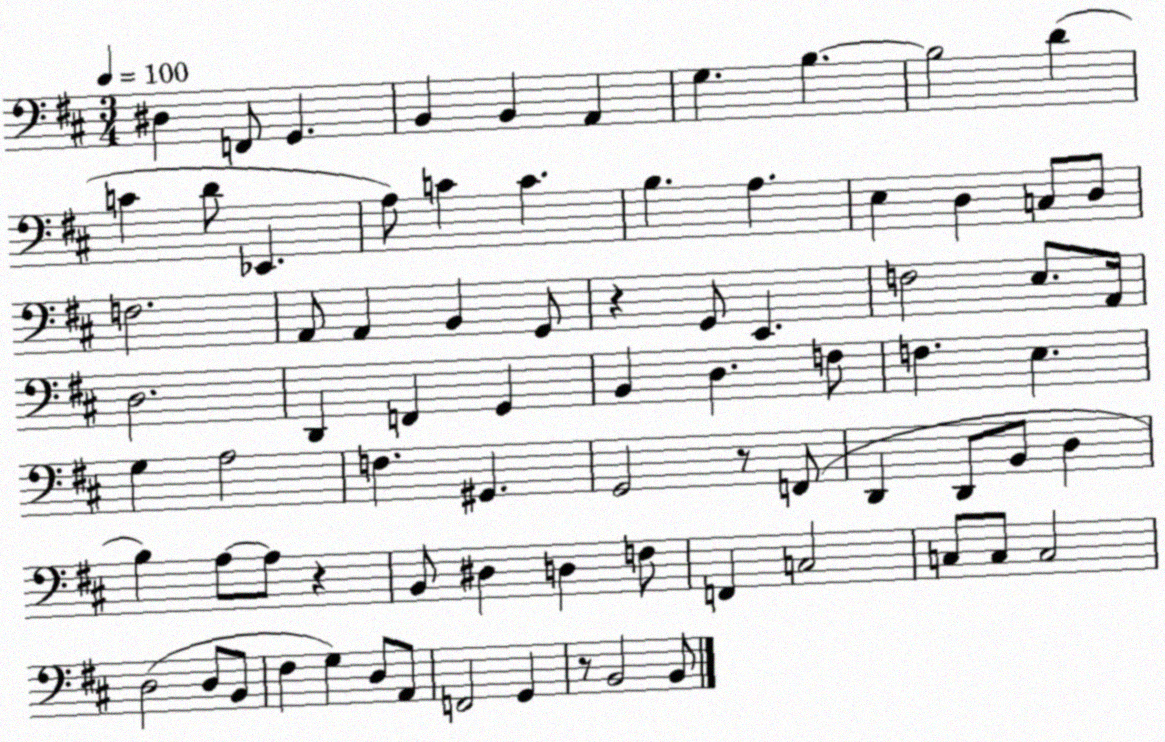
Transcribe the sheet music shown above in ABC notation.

X:1
T:
M:3/4
L:1/8
Q:1/4=100
K:D clef=bass
^D,2 =F,, G,,3 | B,,2 B,,2 A,,2 | G,3 B,3- | B,4 (D2 |
=C2 D _E,,3 | A,) =C2 =C3 | B,3 A,3 | E,2 D,2 =C, D, |
=F,6 | A,, A,,2 B,,2 G,, | z2 G,, E,,3 | =F,4 E,3/2 A,,/2 |
D,6 | D,,2 =F,,2 G,,2 | B,,2 D,3 =F, | =F,3 E,3 |
G,2 A,4 | =F,3 ^G,,3 | G,,4 z (=F,, | D,,2 D,, B,, D,2 |
B,2) A,- A, z2 | B,, ^D,2 =D,2 =F, | =F,,2 =C,4 | =C, =C, =C,4 |
(D,4 D, B,, | F,2 G,2) D, A,, | =F,,4 G,,2 | z B,,4 B,, |]